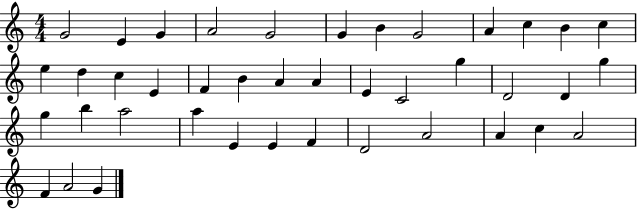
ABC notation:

X:1
T:
M:4/4
L:1/8
K:C
G4 E2 G2 | A4 G4 | G2 B2 G4 | A2 c2 B2 c2 |
e2 d2 c2 E2 | F2 B2 A2 A2 | E2 C4 g2 | D4 D2 g2 |
g2 b2 a4 | a2 E2 E2 F2 | D4 A4 | A2 c2 A4 |
F2 A4 G2 |]